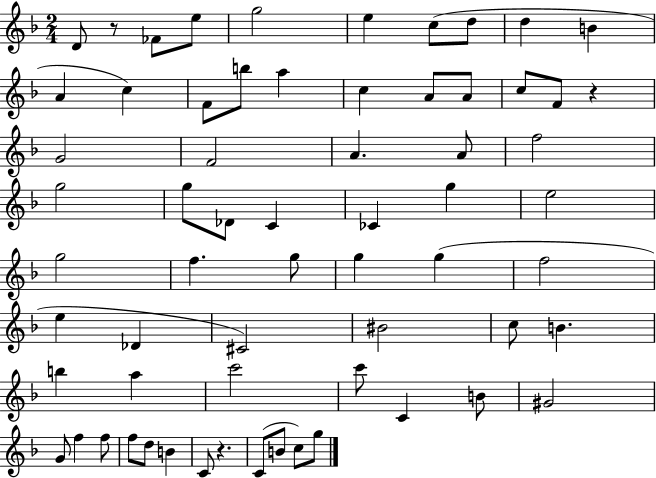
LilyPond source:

{
  \clef treble
  \numericTimeSignature
  \time 2/4
  \key f \major
  d'8 r8 fes'8 e''8 | g''2 | e''4 c''8( d''8 | d''4 b'4 | \break a'4 c''4) | f'8 b''8 a''4 | c''4 a'8 a'8 | c''8 f'8 r4 | \break g'2 | f'2 | a'4. a'8 | f''2 | \break g''2 | g''8 des'8 c'4 | ces'4 g''4 | e''2 | \break g''2 | f''4. g''8 | g''4 g''4( | f''2 | \break e''4 des'4 | cis'2) | bis'2 | c''8 b'4. | \break b''4 a''4 | c'''2 | c'''8 c'4 b'8 | gis'2 | \break g'8 f''4 f''8 | f''8 d''8 b'4 | c'8 r4. | c'8( b'8 c''8) g''8 | \break \bar "|."
}